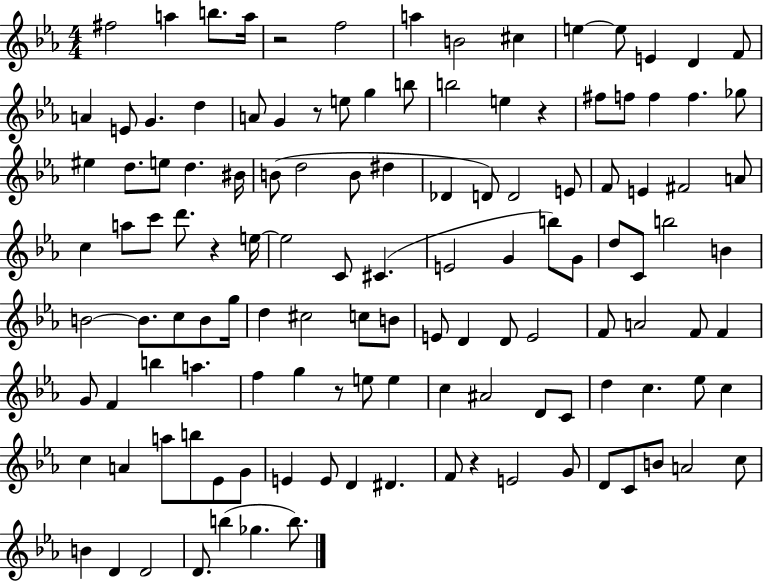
{
  \clef treble
  \numericTimeSignature
  \time 4/4
  \key ees \major
  fis''2 a''4 b''8. a''16 | r2 f''2 | a''4 b'2 cis''4 | e''4~ e''8 e'4 d'4 f'8 | \break a'4 e'8 g'4. d''4 | a'8 g'4 r8 e''8 g''4 b''8 | b''2 e''4 r4 | fis''8 f''8 f''4 f''4. ges''8 | \break eis''4 d''8. e''8 d''4. bis'16 | b'8( d''2 b'8 dis''4 | des'4 d'8) d'2 e'8 | f'8 e'4 fis'2 a'8 | \break c''4 a''8 c'''8 d'''8. r4 e''16~ | e''2 c'8 cis'4.( | e'2 g'4 b''8) g'8 | d''8 c'8 b''2 b'4 | \break b'2~ b'8. c''8 b'8 g''16 | d''4 cis''2 c''8 b'8 | e'8 d'4 d'8 e'2 | f'8 a'2 f'8 f'4 | \break g'8 f'4 b''4 a''4. | f''4 g''4 r8 e''8 e''4 | c''4 ais'2 d'8 c'8 | d''4 c''4. ees''8 c''4 | \break c''4 a'4 a''8 b''8 ees'8 g'8 | e'4 e'8 d'4 dis'4. | f'8 r4 e'2 g'8 | d'8 c'8 b'8 a'2 c''8 | \break b'4 d'4 d'2 | d'8. b''4( ges''4. b''8.) | \bar "|."
}